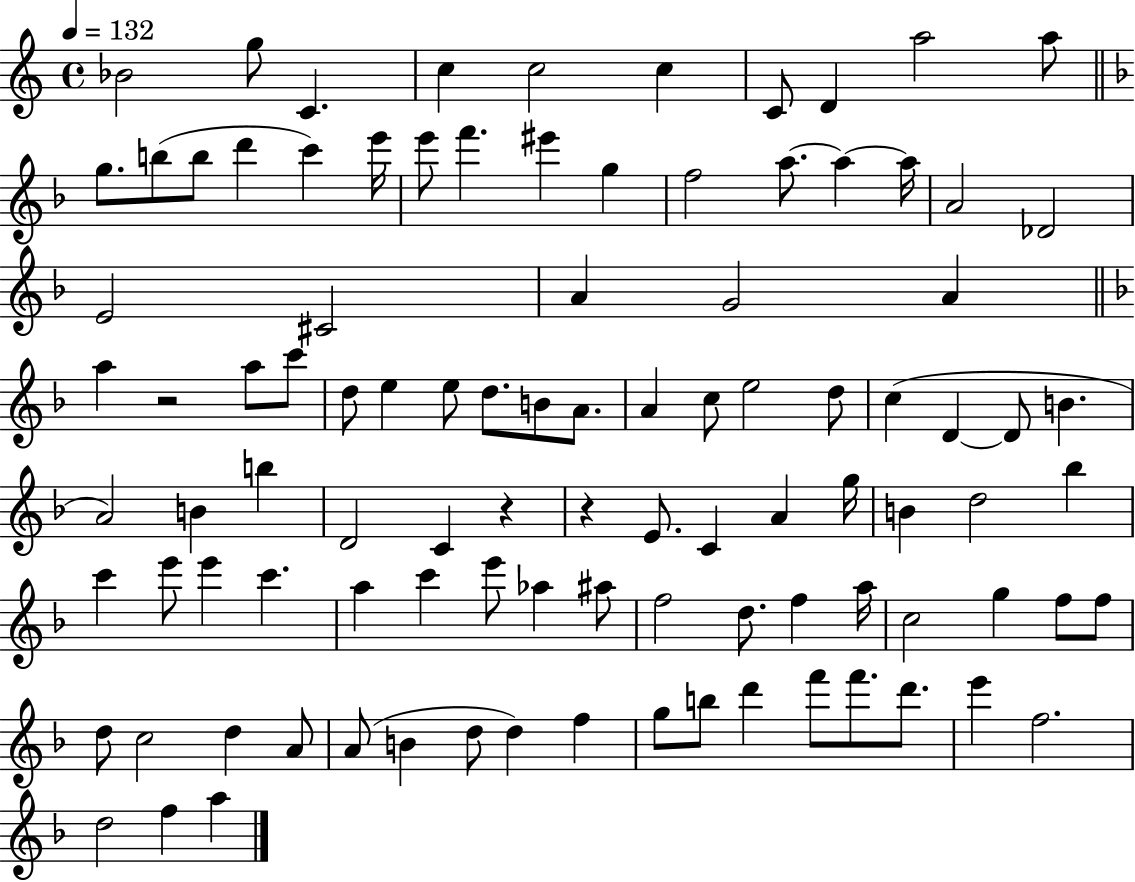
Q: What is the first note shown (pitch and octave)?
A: Bb4